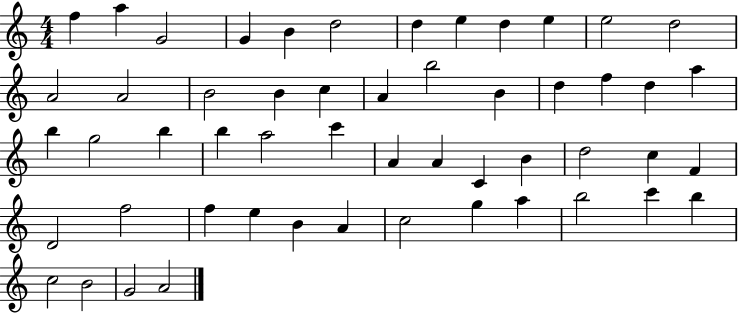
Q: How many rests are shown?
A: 0